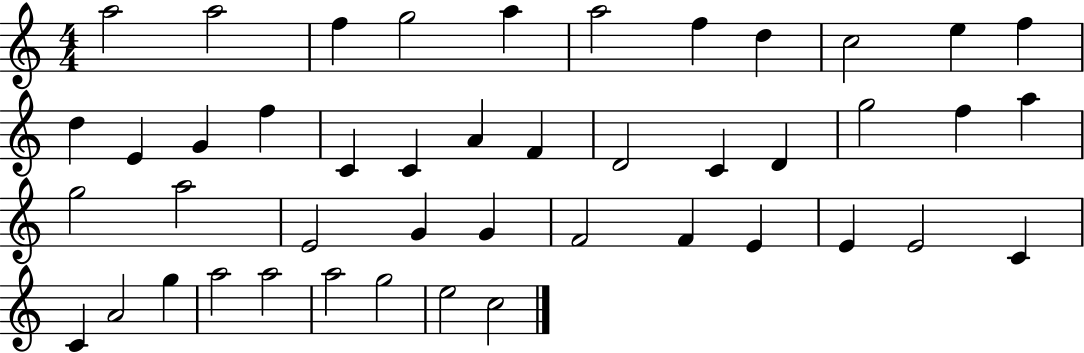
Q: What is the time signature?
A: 4/4